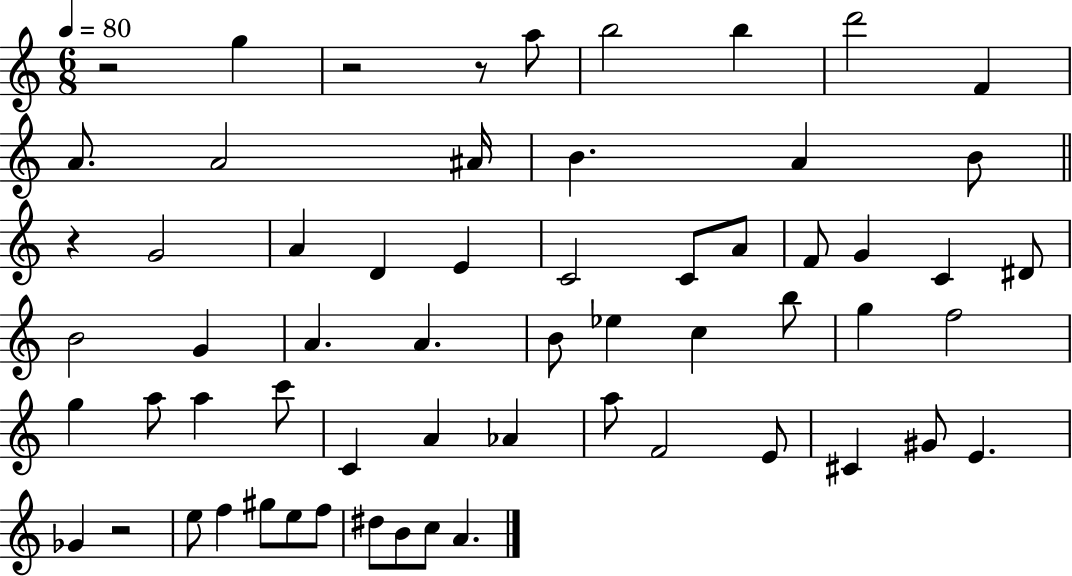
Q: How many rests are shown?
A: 5